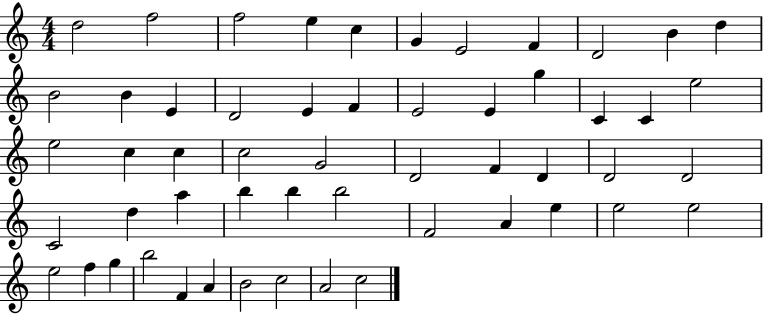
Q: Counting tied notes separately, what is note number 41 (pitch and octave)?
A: A4